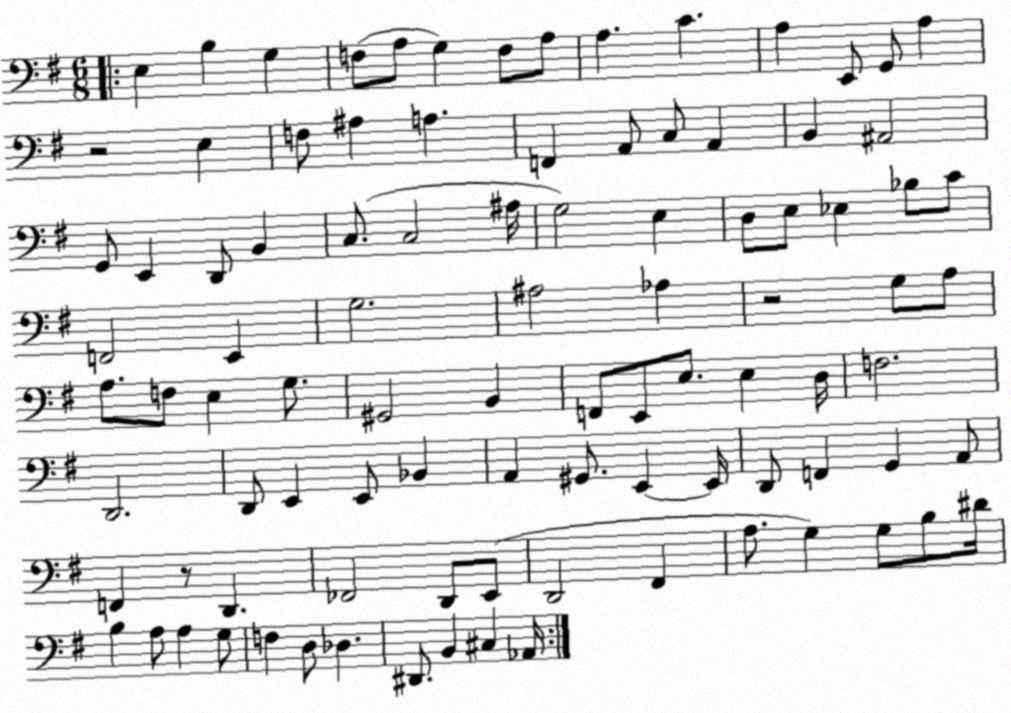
X:1
T:
M:6/8
L:1/8
K:G clef=bass
|: E,2 B,2 G,2 | (=F, A, G,2) =F, A, | A,3 C3 | A,2 E,, G,, A,2 |
z4 E,2 | =F, ^A,2 =A,3 | =F,,2 A,, C, A,,2 | B,,2 ^A,,4 |
G,, E,,2 D,, B,,2 | (C,3/2 C,4 ^A,/2 | G,4) E,2 | D, E, _E,2 _B, C |
=F,,4 E,,2 | G,6 | ^A,4 _A,2 | z4 G, A, |
A,3/2 =F, E,2 G,3/2 | ^G,,4 B,,2 | =F,, E,, E,3/2 E,2 D,/2 | =F,6 |
D,,6 | D,, E,,2 E,, _B,,2 | A,,2 ^G,,3/2 E,,2- E,,/2 | D,, =F,,2 G,,2 A,, |
=F,,2 z D,,3 | _F,,4 D,, (E,, | D,,4 F,,2 | A,3/2 G,2) G, B, ^D/2 |
B,2 A, A,2 G, | =F,2 D, _D,3 | ^D,,3/2 B,,2 ^C,2 _A,,/2 :|